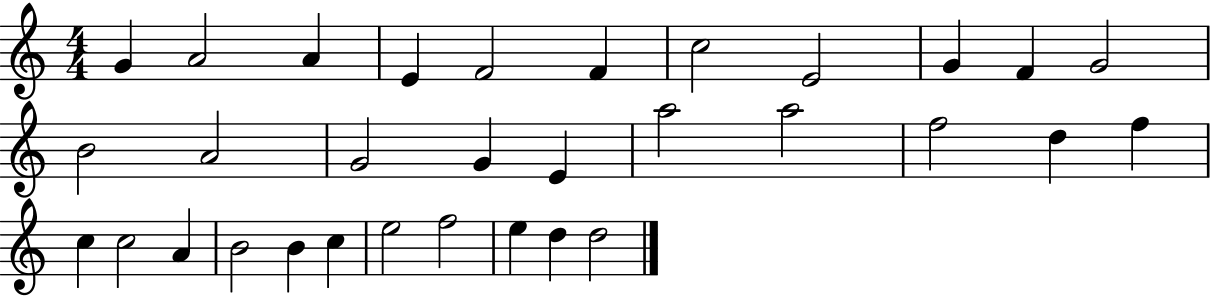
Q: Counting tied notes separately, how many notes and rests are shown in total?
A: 32